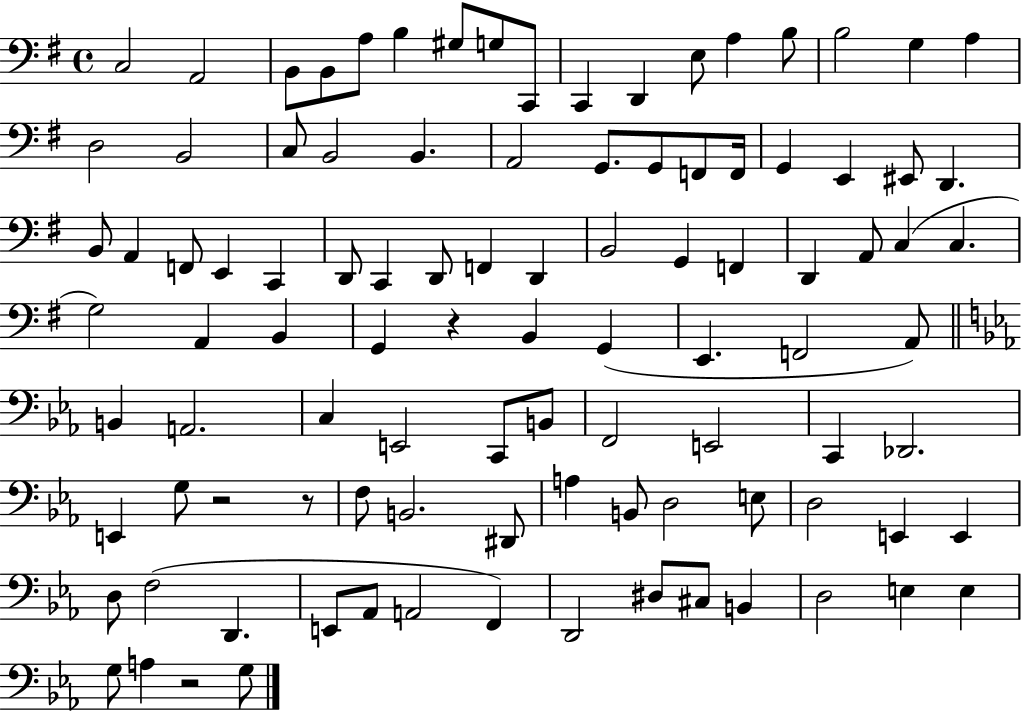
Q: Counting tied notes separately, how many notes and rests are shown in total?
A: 100